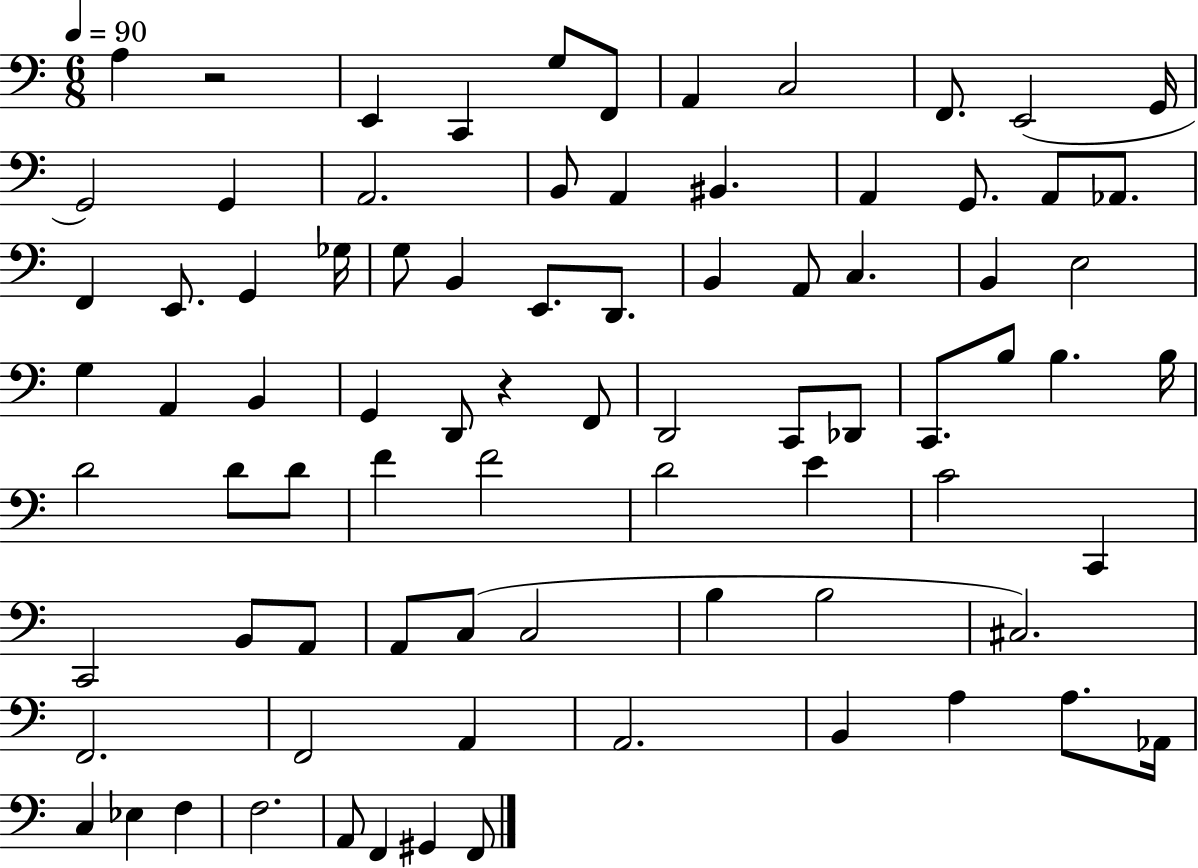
A3/q R/h E2/q C2/q G3/e F2/e A2/q C3/h F2/e. E2/h G2/s G2/h G2/q A2/h. B2/e A2/q B#2/q. A2/q G2/e. A2/e Ab2/e. F2/q E2/e. G2/q Gb3/s G3/e B2/q E2/e. D2/e. B2/q A2/e C3/q. B2/q E3/h G3/q A2/q B2/q G2/q D2/e R/q F2/e D2/h C2/e Db2/e C2/e. B3/e B3/q. B3/s D4/h D4/e D4/e F4/q F4/h D4/h E4/q C4/h C2/q C2/h B2/e A2/e A2/e C3/e C3/h B3/q B3/h C#3/h. F2/h. F2/h A2/q A2/h. B2/q A3/q A3/e. Ab2/s C3/q Eb3/q F3/q F3/h. A2/e F2/q G#2/q F2/e